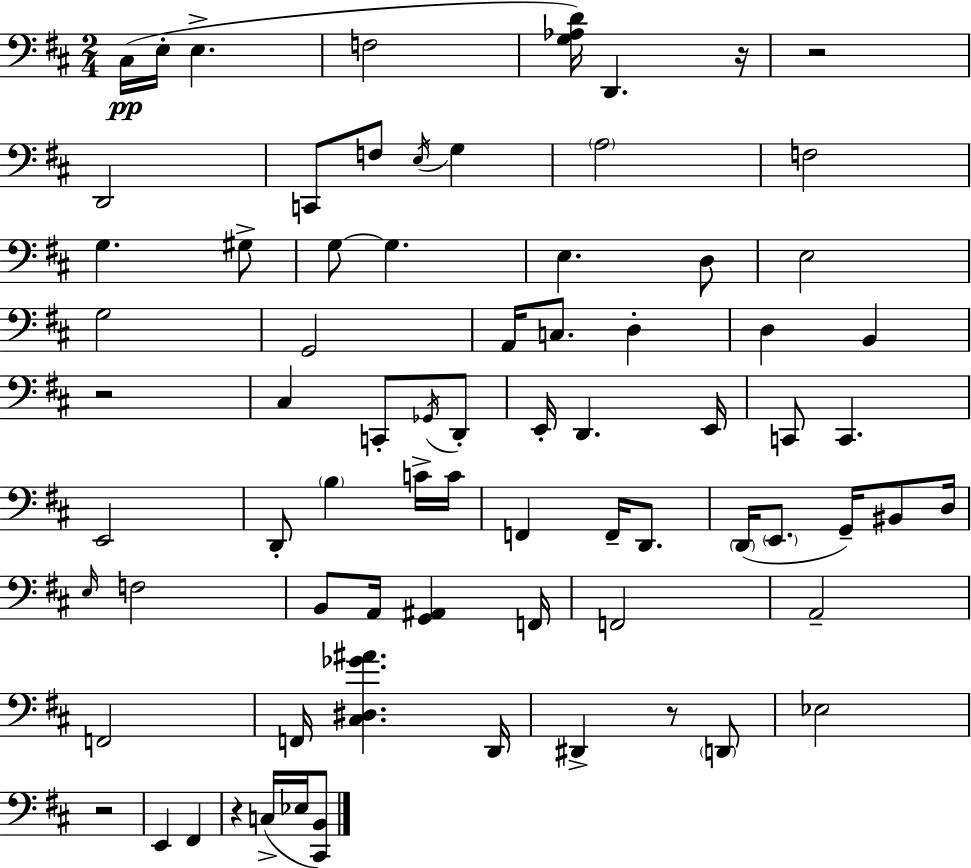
C#3/s E3/s E3/q. F3/h [G3,Ab3,D4]/s D2/q. R/s R/h D2/h C2/e F3/e {E3/s} G3/q A3/h F3/h G3/q. G#3/e G3/e G3/q. E3/q. D3/e E3/h G3/h G2/h A2/s C3/e. D3/q D3/q B2/q R/h C#3/q C2/e {Gb2/s} D2/e E2/s D2/q. E2/s C2/e C2/q. E2/h D2/e B3/q C4/s C4/s F2/q F2/s D2/e. D2/s E2/e. G2/s B#2/e D3/s {E3/s} F3/h B2/e A2/s [G2,A#2]/q F2/s F2/h A2/h F2/h F2/s [C#3,D#3,Gb4,A#4]/q. D2/s D#2/q R/e D2/e Eb3/h R/h E2/q F#2/q R/q C3/s Eb3/s [C#2,B2]/e